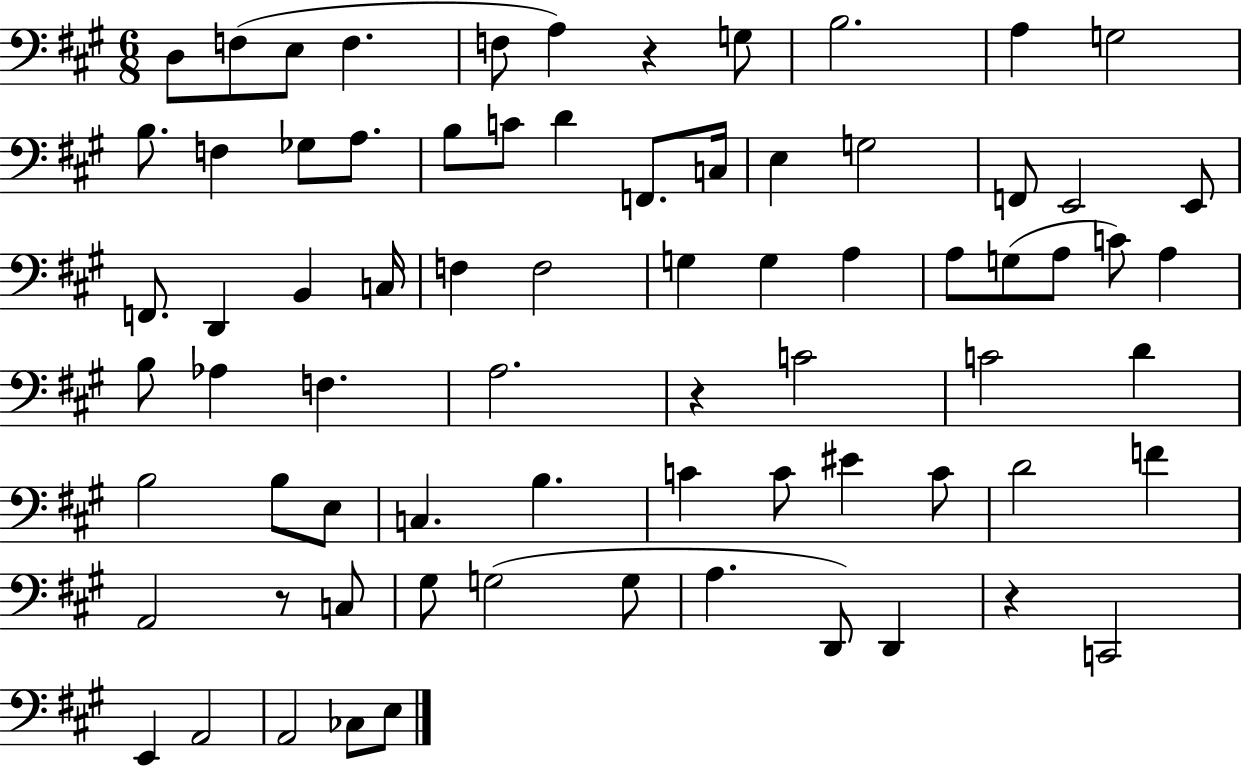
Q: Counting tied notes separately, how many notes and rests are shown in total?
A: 74